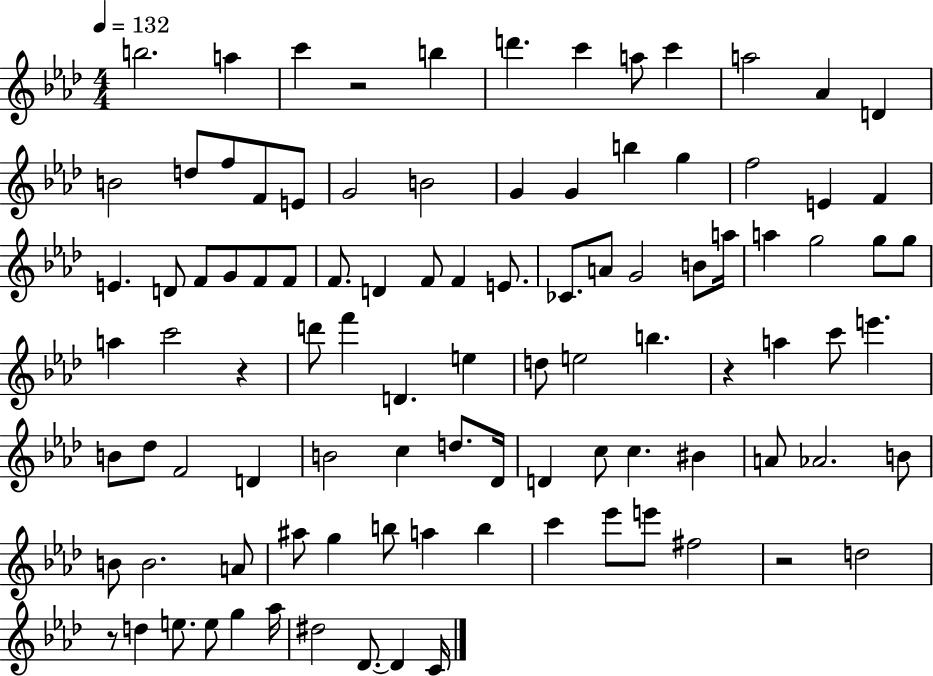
{
  \clef treble
  \numericTimeSignature
  \time 4/4
  \key aes \major
  \tempo 4 = 132
  b''2. a''4 | c'''4 r2 b''4 | d'''4. c'''4 a''8 c'''4 | a''2 aes'4 d'4 | \break b'2 d''8 f''8 f'8 e'8 | g'2 b'2 | g'4 g'4 b''4 g''4 | f''2 e'4 f'4 | \break e'4. d'8 f'8 g'8 f'8 f'8 | f'8. d'4 f'8 f'4 e'8. | ces'8. a'8 g'2 b'8 a''16 | a''4 g''2 g''8 g''8 | \break a''4 c'''2 r4 | d'''8 f'''4 d'4. e''4 | d''8 e''2 b''4. | r4 a''4 c'''8 e'''4. | \break b'8 des''8 f'2 d'4 | b'2 c''4 d''8. des'16 | d'4 c''8 c''4. bis'4 | a'8 aes'2. b'8 | \break b'8 b'2. a'8 | ais''8 g''4 b''8 a''4 b''4 | c'''4 ees'''8 e'''8 fis''2 | r2 d''2 | \break r8 d''4 e''8. e''8 g''4 aes''16 | dis''2 des'8.~ des'4 c'16 | \bar "|."
}